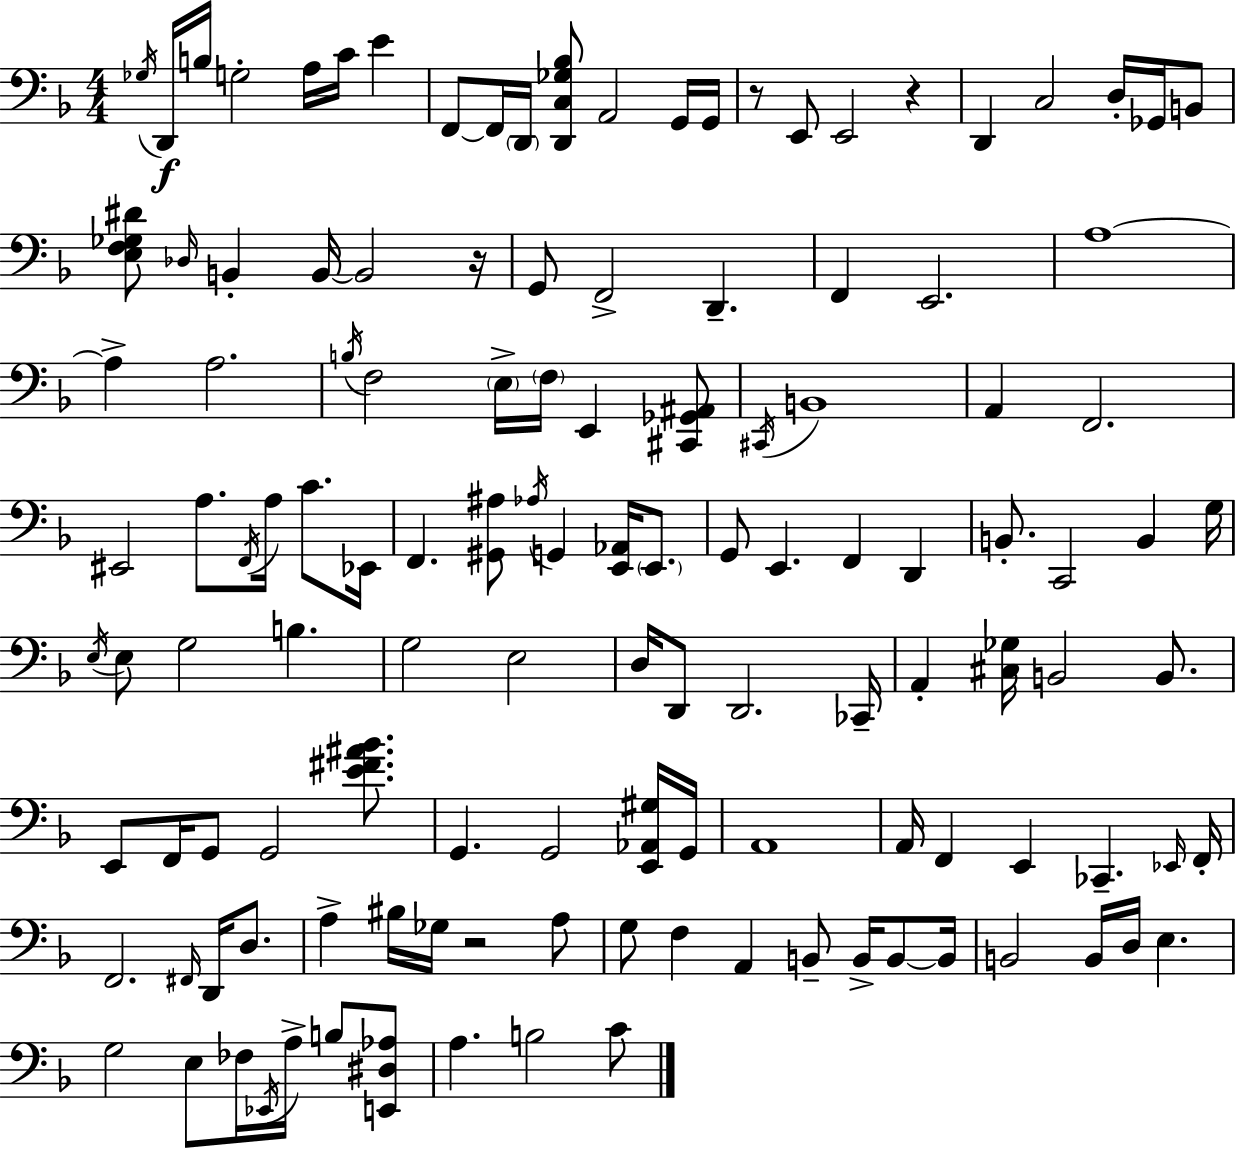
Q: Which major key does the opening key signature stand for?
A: F major